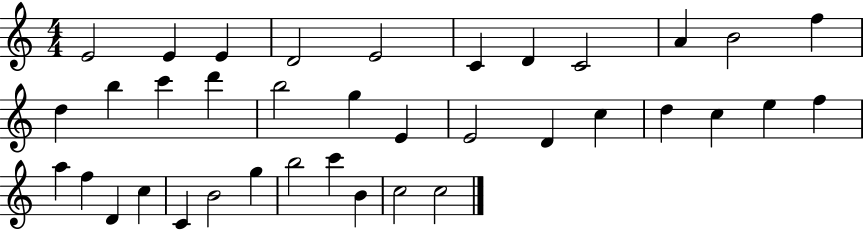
{
  \clef treble
  \numericTimeSignature
  \time 4/4
  \key c \major
  e'2 e'4 e'4 | d'2 e'2 | c'4 d'4 c'2 | a'4 b'2 f''4 | \break d''4 b''4 c'''4 d'''4 | b''2 g''4 e'4 | e'2 d'4 c''4 | d''4 c''4 e''4 f''4 | \break a''4 f''4 d'4 c''4 | c'4 b'2 g''4 | b''2 c'''4 b'4 | c''2 c''2 | \break \bar "|."
}